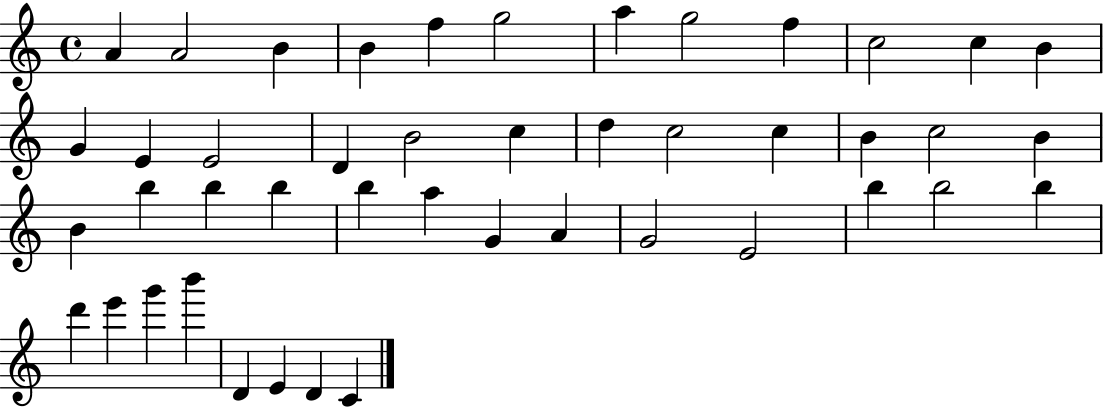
{
  \clef treble
  \time 4/4
  \defaultTimeSignature
  \key c \major
  a'4 a'2 b'4 | b'4 f''4 g''2 | a''4 g''2 f''4 | c''2 c''4 b'4 | \break g'4 e'4 e'2 | d'4 b'2 c''4 | d''4 c''2 c''4 | b'4 c''2 b'4 | \break b'4 b''4 b''4 b''4 | b''4 a''4 g'4 a'4 | g'2 e'2 | b''4 b''2 b''4 | \break d'''4 e'''4 g'''4 b'''4 | d'4 e'4 d'4 c'4 | \bar "|."
}